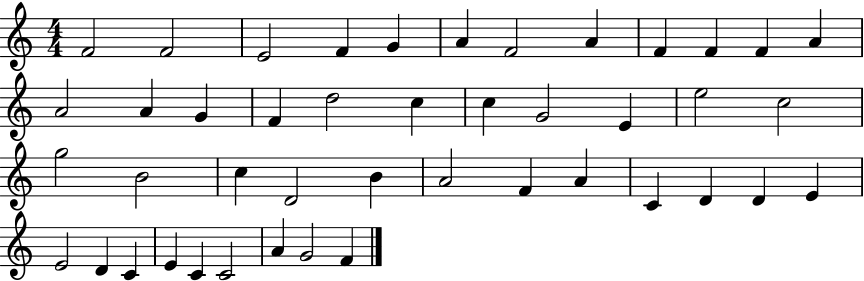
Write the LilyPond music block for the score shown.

{
  \clef treble
  \numericTimeSignature
  \time 4/4
  \key c \major
  f'2 f'2 | e'2 f'4 g'4 | a'4 f'2 a'4 | f'4 f'4 f'4 a'4 | \break a'2 a'4 g'4 | f'4 d''2 c''4 | c''4 g'2 e'4 | e''2 c''2 | \break g''2 b'2 | c''4 d'2 b'4 | a'2 f'4 a'4 | c'4 d'4 d'4 e'4 | \break e'2 d'4 c'4 | e'4 c'4 c'2 | a'4 g'2 f'4 | \bar "|."
}